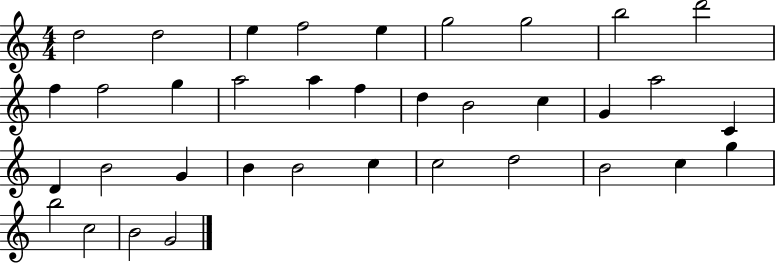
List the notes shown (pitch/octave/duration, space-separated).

D5/h D5/h E5/q F5/h E5/q G5/h G5/h B5/h D6/h F5/q F5/h G5/q A5/h A5/q F5/q D5/q B4/h C5/q G4/q A5/h C4/q D4/q B4/h G4/q B4/q B4/h C5/q C5/h D5/h B4/h C5/q G5/q B5/h C5/h B4/h G4/h